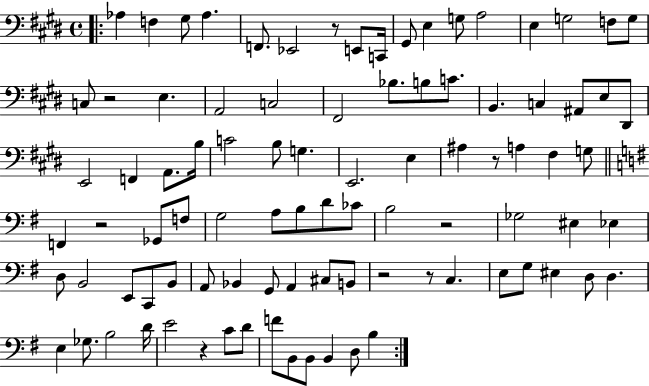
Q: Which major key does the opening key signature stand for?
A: E major